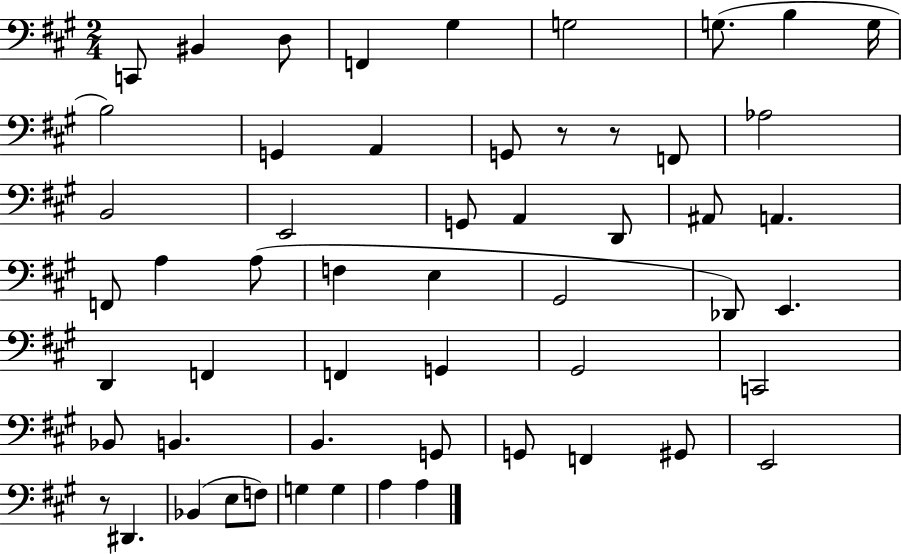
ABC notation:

X:1
T:
M:2/4
L:1/8
K:A clef=bass
=C,, ^B,,2 D, | =F,,2 G,2 | =G,4 | (=G,3/2 B,2 =G,/2 |
B,4) | =G,,2 A,,2 | =G,, z z =F,, | _A,4 |
B,,4 | E,,4 | =G,, A,,2 D,, | ^A,, =A,,3 |
=F,, A,2 (A, | =F,2 E,2 | G,,4 | _D,,) E,,3 |
D,,2 =F,,2 | =F,,2 =G,,2 | G,,4 | =C,,4 |
_B,, =B,,3 | B,,3 =G,, | =G,, =F,,2 ^G,, | E,,4 |
z ^D,,3 | (_B,,2 E, =F,) | =G,2 =G,2 | A,2 A,2 |]